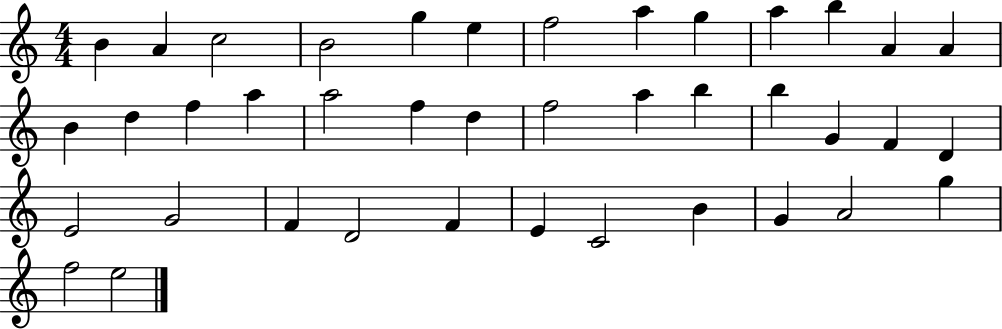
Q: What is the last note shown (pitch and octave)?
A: E5